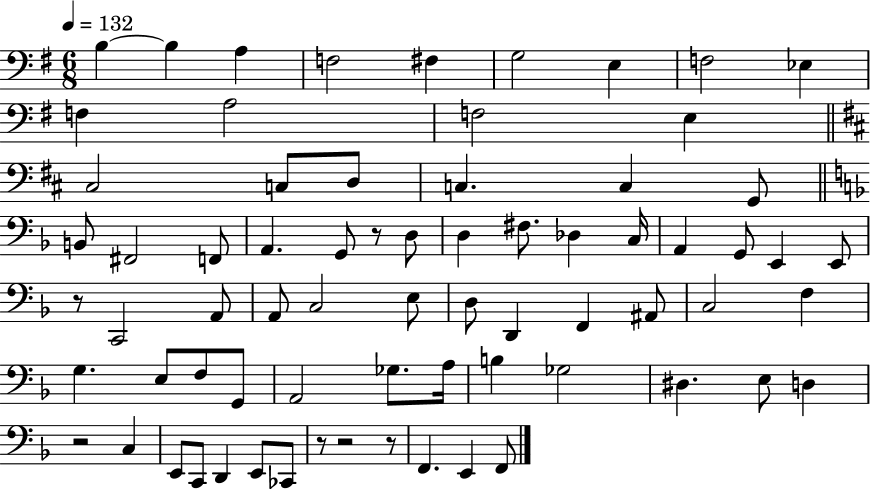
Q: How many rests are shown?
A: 6